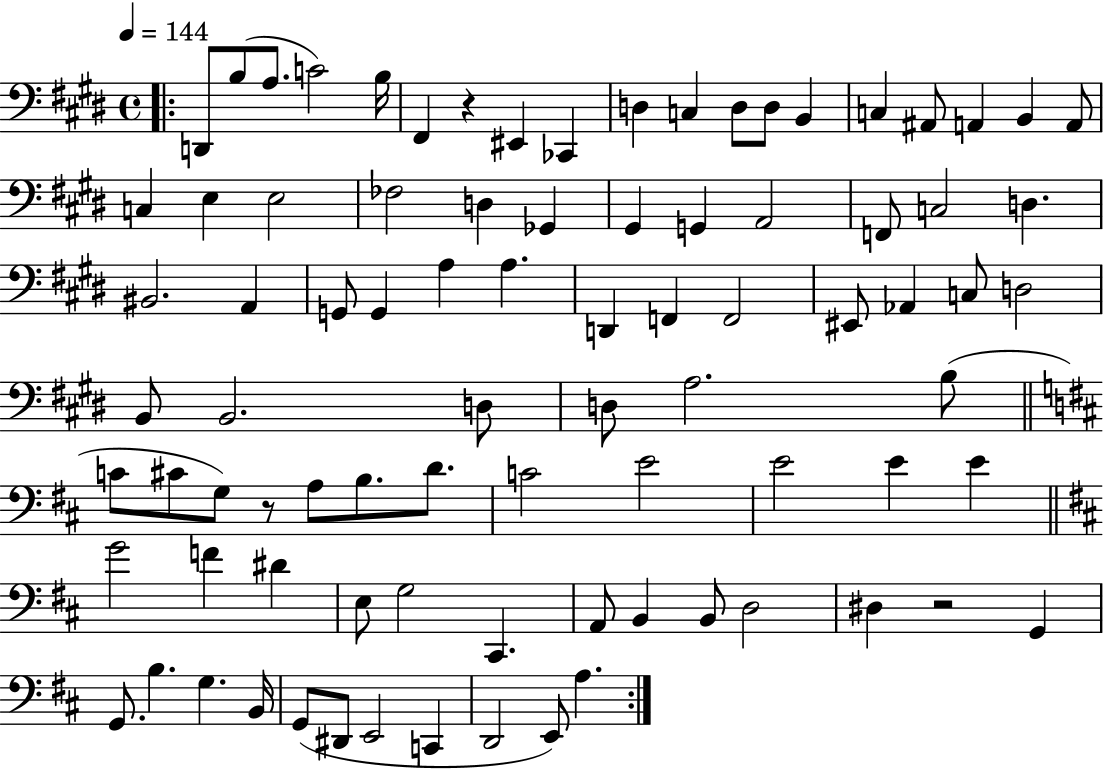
X:1
T:
M:C
L:1/8
Q:1/4=144
K:E clef=bass
|: =D,, (B, A,3/2 =C4) B,/2 | F,,2 z2 ^E,,2 _C,,2 | =D,2 =C,2 =D, =D, B,,2 | =C,2 ^A,, =A,,2 B,,2 =A,, |
=C,2 E,2 E,4 | _F,4 =D,2 _G,,2 | G,,2 =G,,2 A,,4 | =F,, =C,4 =D,3 |
^B,,6 A,,2 | =G,, =G,,2 A,2 A,3 | =D,,2 =F,,2 =F,,4 | ^E,, _A,,2 =C, =D,4 |
B,, B,,6 =D, | =D, A,6 (B, ||
K:D clef=bass
=C ^C G,) z A, B,3/2 D3/2 | =C4 E4 | E4 E2 E2 ||
K:D clef=bass
G4 =F2 ^D2 | E, G,4 C,,3 | A,, B,,2 B,, D,4 | ^D,2 z4 G,,2 |
G,,3/2 B,3 G,3 B,,/2 | (G,, ^D,, E,,4 =C,,2 | D,,4 E,,) A,3 :|